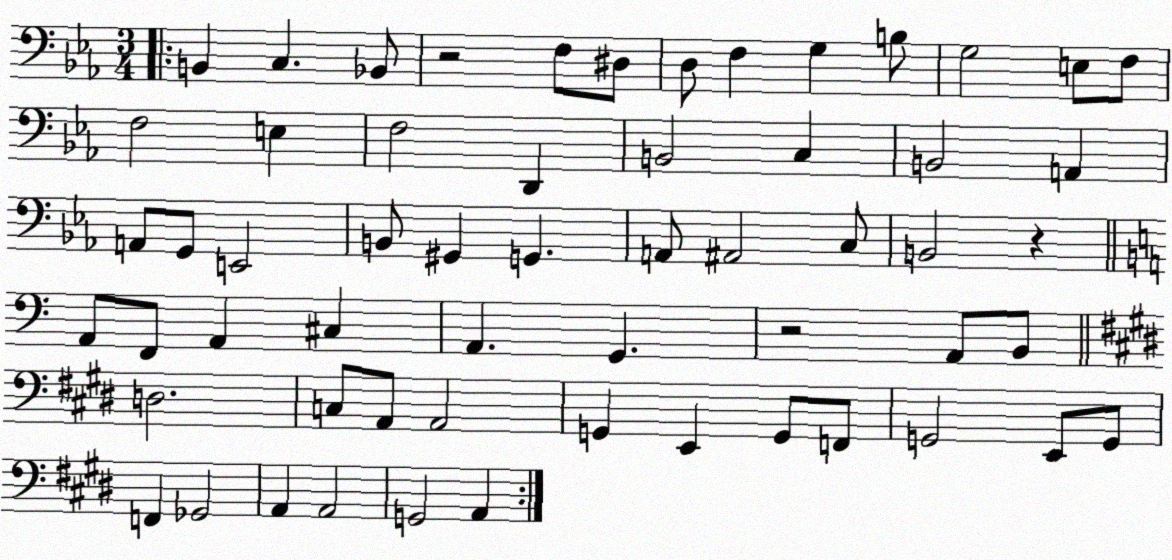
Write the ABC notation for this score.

X:1
T:
M:3/4
L:1/8
K:Eb clef=bass
|: =B,,2 C,3 _B,, | z4 F, ^D, | D, F,2 G,2 =B, | G,4 =E, F, |
F,4 =E,2 | F,4 D,,2 | =B,,4 C,2 | =B,,4 =A,,2 |
=A,, G,, =E,,4 | =B,, ^G,,2 =G,,3 | =A,, ^A,,4 C, | =B,,4 z2 ||
K:C clef=bass
A,, F,, A,,2 ^C,2 | A,,3 G,,3 | z4 A,, B,, ||
K:E clef=bass
=D,6 | =C, A,, A,,4 | =G,,2 E,,2 =G,, =F,, | =G,,4 E,, =G,, |
=F,,2 _G,,4 | A,,2 A,,4 | =G,,4 A,,2 :|